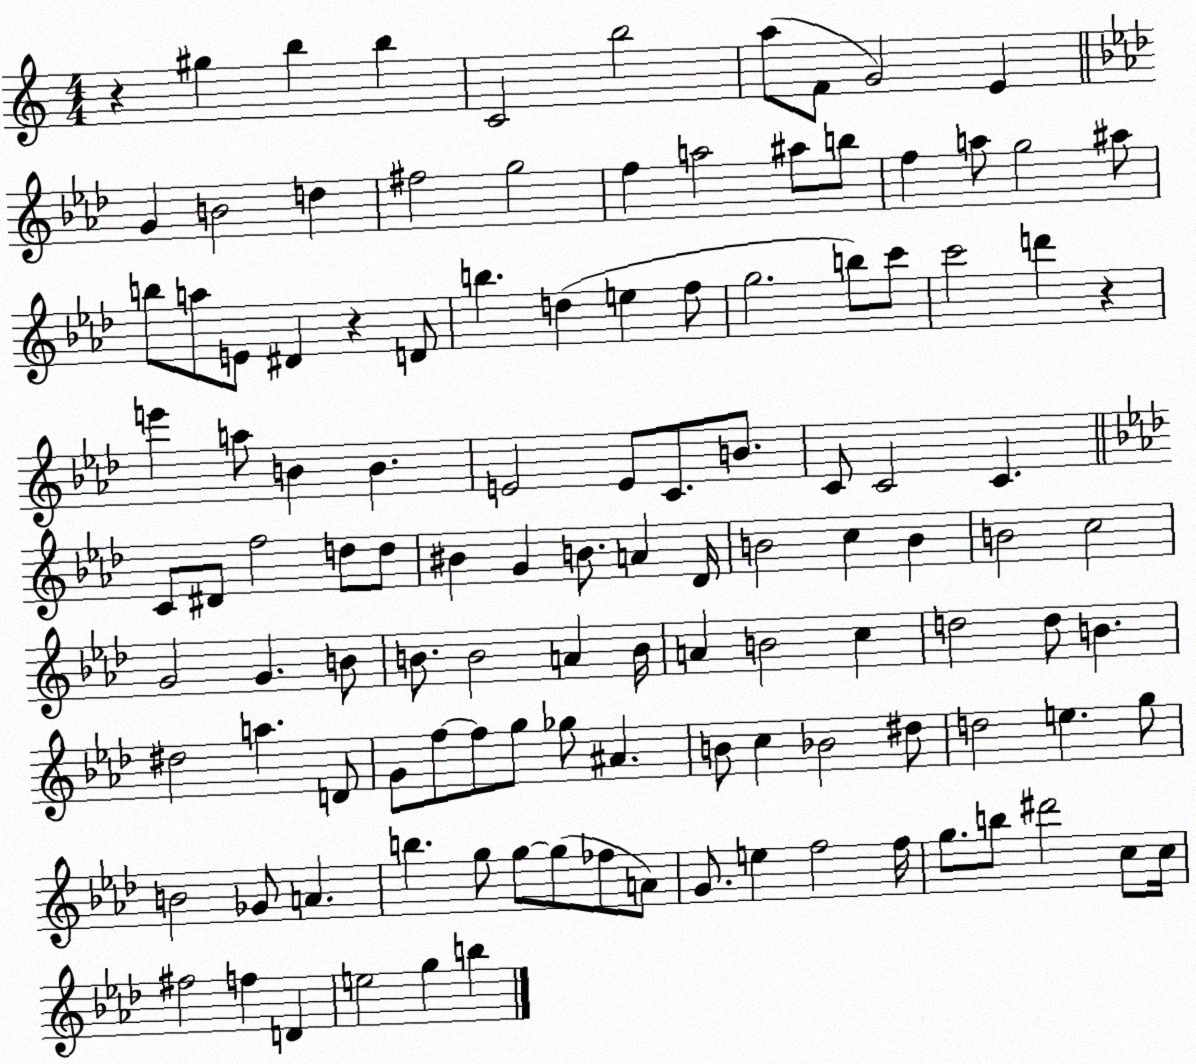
X:1
T:
M:4/4
L:1/8
K:C
z2 ^g2 b2 b2 | C4 b4 | (a F G4) E2 ||
K:Ab
G2 =B4 =d2 | ^f4 g4 | f2 =a4 ^a =b | f2 =a g4 ^a |
=b =a =E ^D2 z2 =D | =b3 (=d2 =e2 f | g6 =b) c' | c'4 =d'2 z2 |
=e'2 =a =B2 =B3 | =E4 =E C3/2 =B3/2 | C C4 C3 ||
K:Ab
C ^D f4 =d =d | ^B2 G2 =B3/2 =A2 D/2 | =B4 c2 =B2 | =B4 c4 |
G4 G3 =B | =B3/2 =B4 =A2 =B/2 | =A2 =B4 c2 | =d4 =d =B3 |
^d4 =a3 =D | G f- f g _g ^A3 | =B c2 _B4 ^d | =d4 =e3 g |
=B4 _G =A3 | =b3 g g- (g _f =A) | G3/2 =e2 f4 f/2 | g3/2 =b ^d'4 c c/2 |
^f4 =f2 =D2 | =e4 g2 =b2 |]